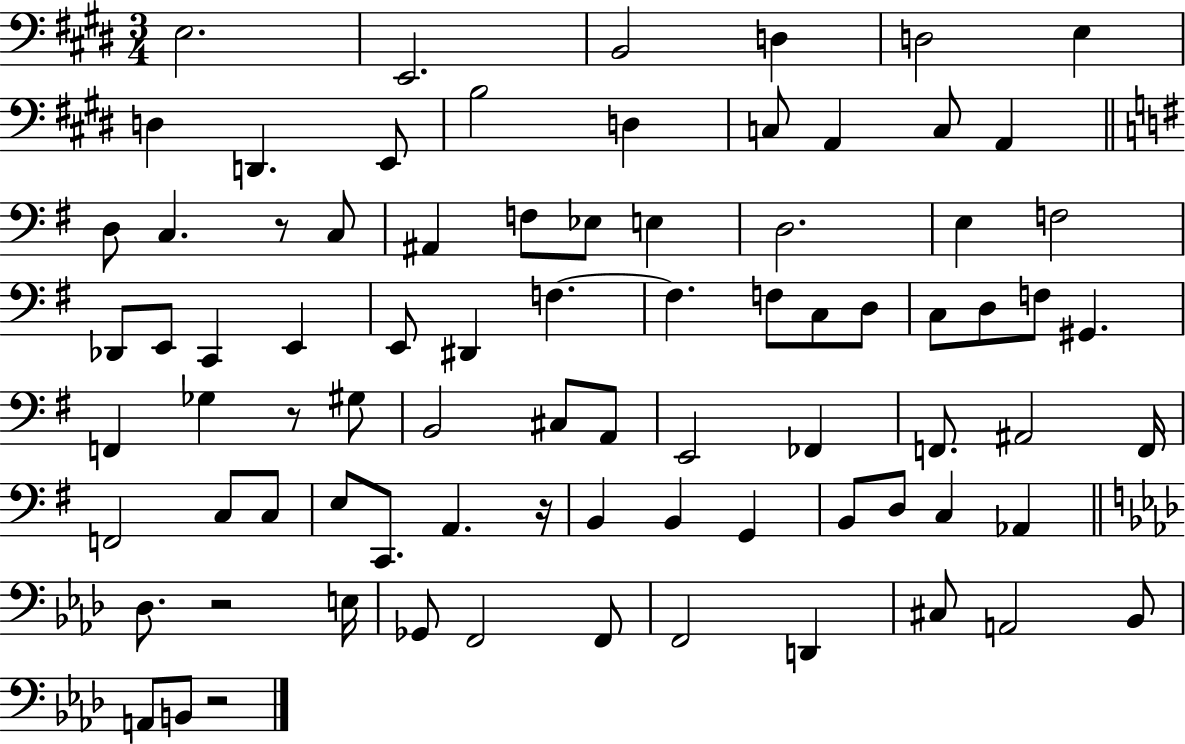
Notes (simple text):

E3/h. E2/h. B2/h D3/q D3/h E3/q D3/q D2/q. E2/e B3/h D3/q C3/e A2/q C3/e A2/q D3/e C3/q. R/e C3/e A#2/q F3/e Eb3/e E3/q D3/h. E3/q F3/h Db2/e E2/e C2/q E2/q E2/e D#2/q F3/q. F3/q. F3/e C3/e D3/e C3/e D3/e F3/e G#2/q. F2/q Gb3/q R/e G#3/e B2/h C#3/e A2/e E2/h Fb2/q F2/e. A#2/h F2/s F2/h C3/e C3/e E3/e C2/e. A2/q. R/s B2/q B2/q G2/q B2/e D3/e C3/q Ab2/q Db3/e. R/h E3/s Gb2/e F2/h F2/e F2/h D2/q C#3/e A2/h Bb2/e A2/e B2/e R/h